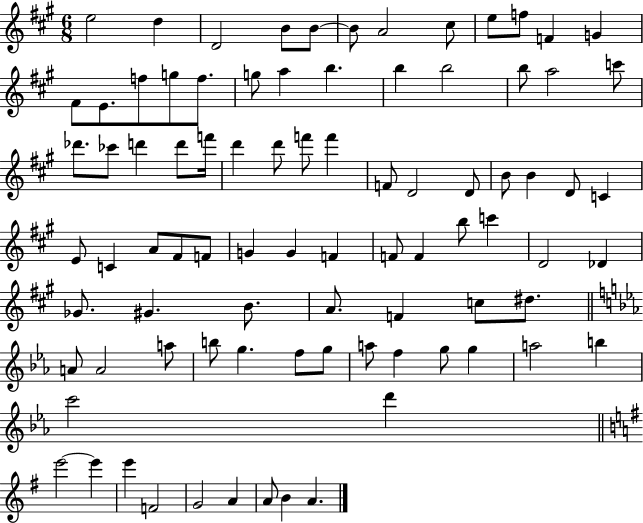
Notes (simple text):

E5/h D5/q D4/h B4/e B4/e B4/e A4/h C#5/e E5/e F5/e F4/q G4/q F#4/e E4/e. F5/e G5/e F5/e. G5/e A5/q B5/q. B5/q B5/h B5/e A5/h C6/e Db6/e. Cb6/e D6/q D6/e F6/s D6/q D6/e F6/e F6/q F4/e D4/h D4/e B4/e B4/q D4/e C4/q E4/e C4/q A4/e F#4/e F4/e G4/q G4/q F4/q F4/e F4/q B5/e C6/q D4/h Db4/q Gb4/e. G#4/q. B4/e. A4/e. F4/q C5/e D#5/e. A4/e A4/h A5/e B5/e G5/q. F5/e G5/e A5/e F5/q G5/e G5/q A5/h B5/q C6/h D6/q E6/h E6/q E6/q F4/h G4/h A4/q A4/e B4/q A4/q.